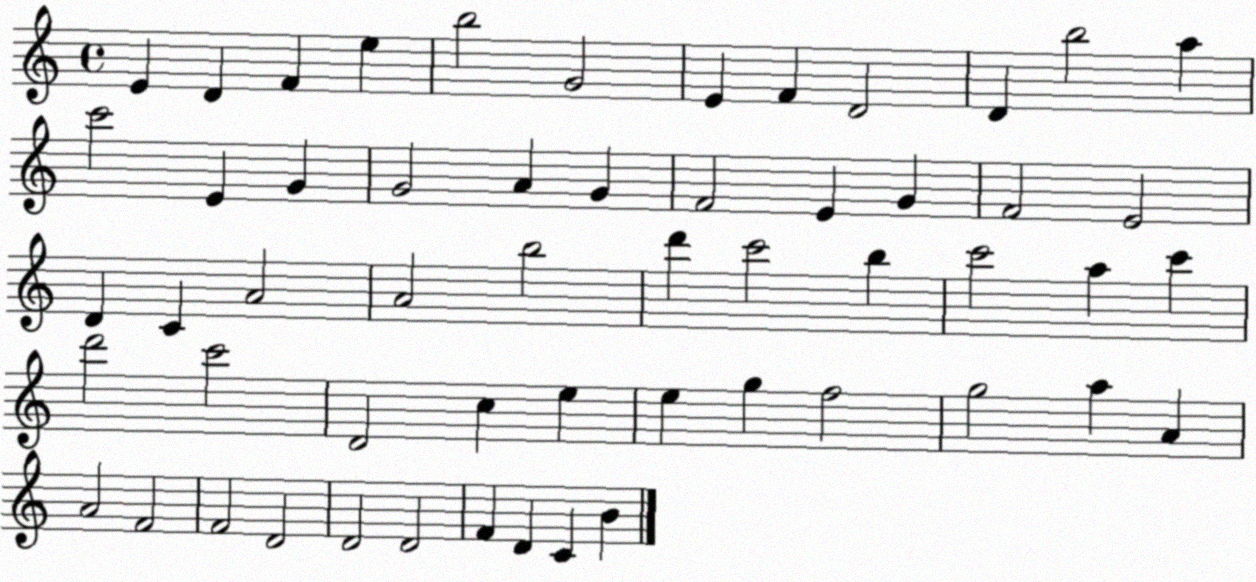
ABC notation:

X:1
T:
M:C
L:1/8
K:C
E2 D2 F2 e2 | b4 G4 | E2 F2 D4 | D2 b4 a2 |
c'4 E2 G2 | G4 A2 G2 | F4 E2 G2 | F4 E4 |
D2 C2 A4 | A4 b4 | d'2 c'4 b2 | c'4 a2 c'2 |
d'4 c'4 | D4 c2 e2 | e2 g2 f4 | g4 a2 A2 |
A4 F4 | F4 D4 | D4 D4 | F2 D2 C2 B2 |]